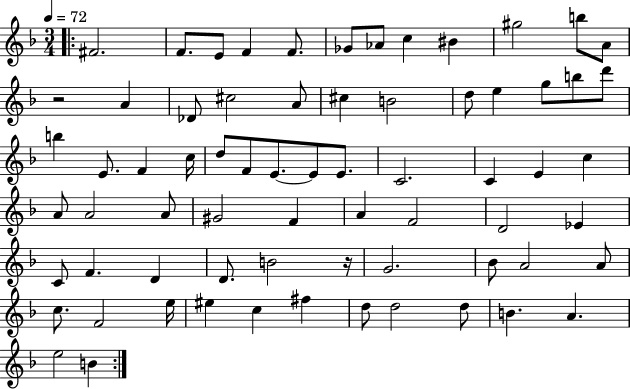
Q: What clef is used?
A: treble